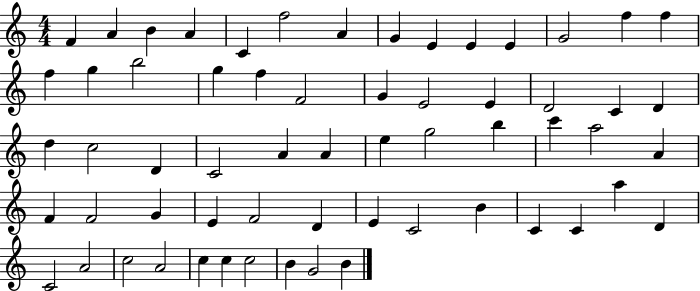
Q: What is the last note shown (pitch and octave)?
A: B4